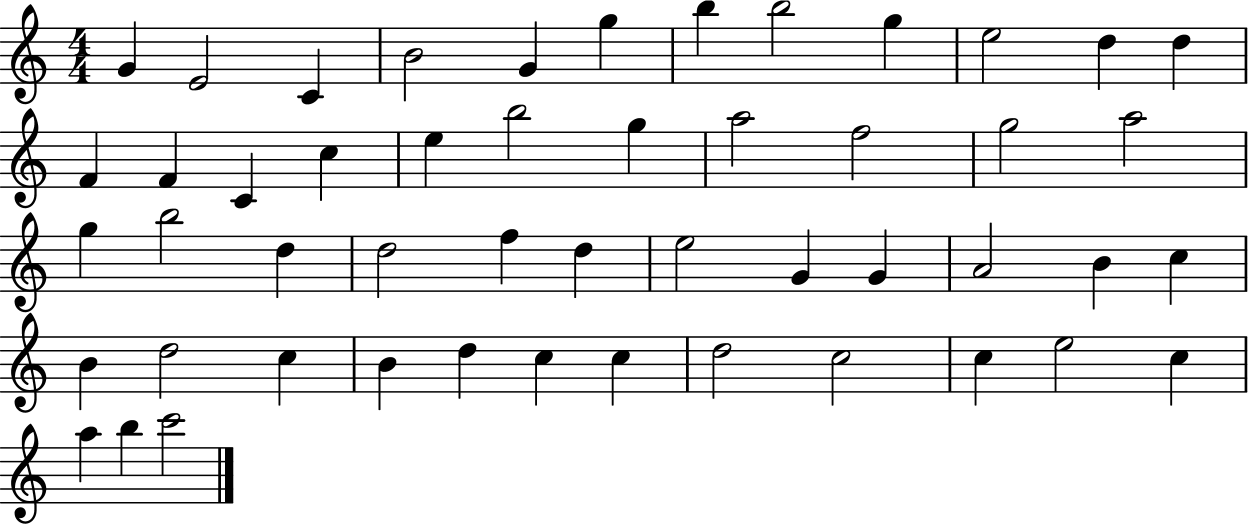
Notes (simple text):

G4/q E4/h C4/q B4/h G4/q G5/q B5/q B5/h G5/q E5/h D5/q D5/q F4/q F4/q C4/q C5/q E5/q B5/h G5/q A5/h F5/h G5/h A5/h G5/q B5/h D5/q D5/h F5/q D5/q E5/h G4/q G4/q A4/h B4/q C5/q B4/q D5/h C5/q B4/q D5/q C5/q C5/q D5/h C5/h C5/q E5/h C5/q A5/q B5/q C6/h